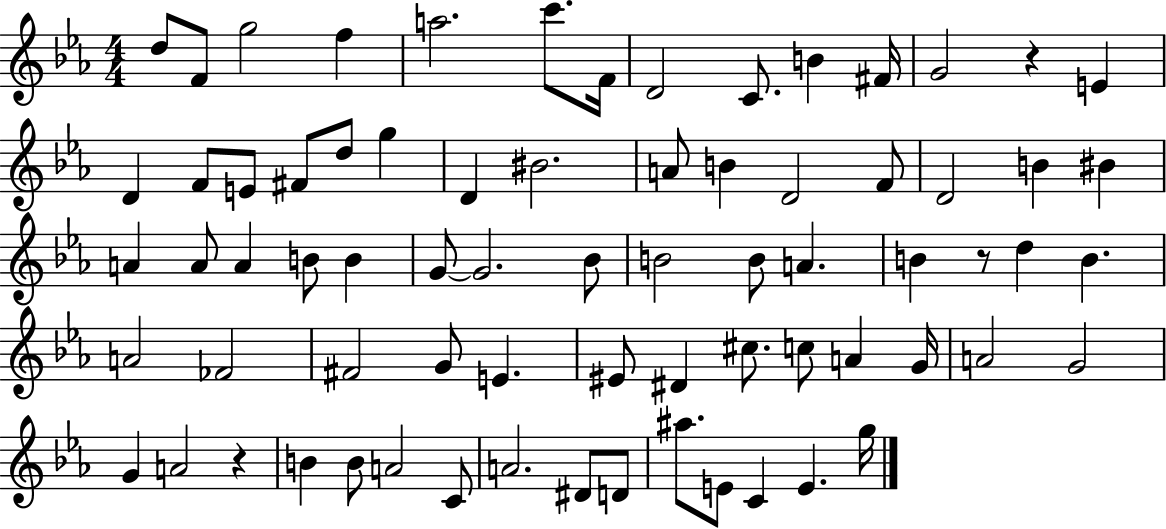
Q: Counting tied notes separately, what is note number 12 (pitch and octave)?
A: G4